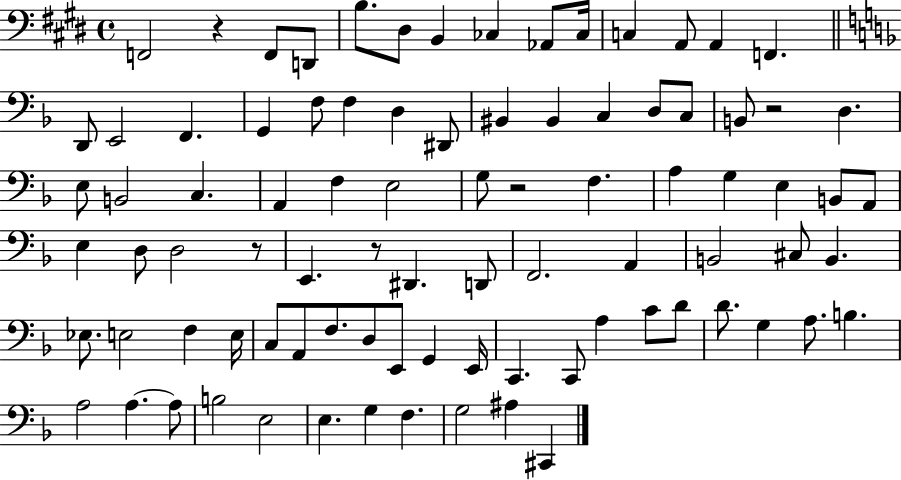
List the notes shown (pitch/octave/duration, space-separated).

F2/h R/q F2/e D2/e B3/e. D#3/e B2/q Cb3/q Ab2/e Cb3/s C3/q A2/e A2/q F2/q. D2/e E2/h F2/q. G2/q F3/e F3/q D3/q D#2/e B#2/q B#2/q C3/q D3/e C3/e B2/e R/h D3/q. E3/e B2/h C3/q. A2/q F3/q E3/h G3/e R/h F3/q. A3/q G3/q E3/q B2/e A2/e E3/q D3/e D3/h R/e E2/q. R/e D#2/q. D2/e F2/h. A2/q B2/h C#3/e B2/q. Eb3/e. E3/h F3/q E3/s C3/e A2/e F3/e. D3/e E2/e G2/q E2/s C2/q. C2/e A3/q C4/e D4/e D4/e. G3/q A3/e. B3/q. A3/h A3/q. A3/e B3/h E3/h E3/q. G3/q F3/q. G3/h A#3/q C#2/q